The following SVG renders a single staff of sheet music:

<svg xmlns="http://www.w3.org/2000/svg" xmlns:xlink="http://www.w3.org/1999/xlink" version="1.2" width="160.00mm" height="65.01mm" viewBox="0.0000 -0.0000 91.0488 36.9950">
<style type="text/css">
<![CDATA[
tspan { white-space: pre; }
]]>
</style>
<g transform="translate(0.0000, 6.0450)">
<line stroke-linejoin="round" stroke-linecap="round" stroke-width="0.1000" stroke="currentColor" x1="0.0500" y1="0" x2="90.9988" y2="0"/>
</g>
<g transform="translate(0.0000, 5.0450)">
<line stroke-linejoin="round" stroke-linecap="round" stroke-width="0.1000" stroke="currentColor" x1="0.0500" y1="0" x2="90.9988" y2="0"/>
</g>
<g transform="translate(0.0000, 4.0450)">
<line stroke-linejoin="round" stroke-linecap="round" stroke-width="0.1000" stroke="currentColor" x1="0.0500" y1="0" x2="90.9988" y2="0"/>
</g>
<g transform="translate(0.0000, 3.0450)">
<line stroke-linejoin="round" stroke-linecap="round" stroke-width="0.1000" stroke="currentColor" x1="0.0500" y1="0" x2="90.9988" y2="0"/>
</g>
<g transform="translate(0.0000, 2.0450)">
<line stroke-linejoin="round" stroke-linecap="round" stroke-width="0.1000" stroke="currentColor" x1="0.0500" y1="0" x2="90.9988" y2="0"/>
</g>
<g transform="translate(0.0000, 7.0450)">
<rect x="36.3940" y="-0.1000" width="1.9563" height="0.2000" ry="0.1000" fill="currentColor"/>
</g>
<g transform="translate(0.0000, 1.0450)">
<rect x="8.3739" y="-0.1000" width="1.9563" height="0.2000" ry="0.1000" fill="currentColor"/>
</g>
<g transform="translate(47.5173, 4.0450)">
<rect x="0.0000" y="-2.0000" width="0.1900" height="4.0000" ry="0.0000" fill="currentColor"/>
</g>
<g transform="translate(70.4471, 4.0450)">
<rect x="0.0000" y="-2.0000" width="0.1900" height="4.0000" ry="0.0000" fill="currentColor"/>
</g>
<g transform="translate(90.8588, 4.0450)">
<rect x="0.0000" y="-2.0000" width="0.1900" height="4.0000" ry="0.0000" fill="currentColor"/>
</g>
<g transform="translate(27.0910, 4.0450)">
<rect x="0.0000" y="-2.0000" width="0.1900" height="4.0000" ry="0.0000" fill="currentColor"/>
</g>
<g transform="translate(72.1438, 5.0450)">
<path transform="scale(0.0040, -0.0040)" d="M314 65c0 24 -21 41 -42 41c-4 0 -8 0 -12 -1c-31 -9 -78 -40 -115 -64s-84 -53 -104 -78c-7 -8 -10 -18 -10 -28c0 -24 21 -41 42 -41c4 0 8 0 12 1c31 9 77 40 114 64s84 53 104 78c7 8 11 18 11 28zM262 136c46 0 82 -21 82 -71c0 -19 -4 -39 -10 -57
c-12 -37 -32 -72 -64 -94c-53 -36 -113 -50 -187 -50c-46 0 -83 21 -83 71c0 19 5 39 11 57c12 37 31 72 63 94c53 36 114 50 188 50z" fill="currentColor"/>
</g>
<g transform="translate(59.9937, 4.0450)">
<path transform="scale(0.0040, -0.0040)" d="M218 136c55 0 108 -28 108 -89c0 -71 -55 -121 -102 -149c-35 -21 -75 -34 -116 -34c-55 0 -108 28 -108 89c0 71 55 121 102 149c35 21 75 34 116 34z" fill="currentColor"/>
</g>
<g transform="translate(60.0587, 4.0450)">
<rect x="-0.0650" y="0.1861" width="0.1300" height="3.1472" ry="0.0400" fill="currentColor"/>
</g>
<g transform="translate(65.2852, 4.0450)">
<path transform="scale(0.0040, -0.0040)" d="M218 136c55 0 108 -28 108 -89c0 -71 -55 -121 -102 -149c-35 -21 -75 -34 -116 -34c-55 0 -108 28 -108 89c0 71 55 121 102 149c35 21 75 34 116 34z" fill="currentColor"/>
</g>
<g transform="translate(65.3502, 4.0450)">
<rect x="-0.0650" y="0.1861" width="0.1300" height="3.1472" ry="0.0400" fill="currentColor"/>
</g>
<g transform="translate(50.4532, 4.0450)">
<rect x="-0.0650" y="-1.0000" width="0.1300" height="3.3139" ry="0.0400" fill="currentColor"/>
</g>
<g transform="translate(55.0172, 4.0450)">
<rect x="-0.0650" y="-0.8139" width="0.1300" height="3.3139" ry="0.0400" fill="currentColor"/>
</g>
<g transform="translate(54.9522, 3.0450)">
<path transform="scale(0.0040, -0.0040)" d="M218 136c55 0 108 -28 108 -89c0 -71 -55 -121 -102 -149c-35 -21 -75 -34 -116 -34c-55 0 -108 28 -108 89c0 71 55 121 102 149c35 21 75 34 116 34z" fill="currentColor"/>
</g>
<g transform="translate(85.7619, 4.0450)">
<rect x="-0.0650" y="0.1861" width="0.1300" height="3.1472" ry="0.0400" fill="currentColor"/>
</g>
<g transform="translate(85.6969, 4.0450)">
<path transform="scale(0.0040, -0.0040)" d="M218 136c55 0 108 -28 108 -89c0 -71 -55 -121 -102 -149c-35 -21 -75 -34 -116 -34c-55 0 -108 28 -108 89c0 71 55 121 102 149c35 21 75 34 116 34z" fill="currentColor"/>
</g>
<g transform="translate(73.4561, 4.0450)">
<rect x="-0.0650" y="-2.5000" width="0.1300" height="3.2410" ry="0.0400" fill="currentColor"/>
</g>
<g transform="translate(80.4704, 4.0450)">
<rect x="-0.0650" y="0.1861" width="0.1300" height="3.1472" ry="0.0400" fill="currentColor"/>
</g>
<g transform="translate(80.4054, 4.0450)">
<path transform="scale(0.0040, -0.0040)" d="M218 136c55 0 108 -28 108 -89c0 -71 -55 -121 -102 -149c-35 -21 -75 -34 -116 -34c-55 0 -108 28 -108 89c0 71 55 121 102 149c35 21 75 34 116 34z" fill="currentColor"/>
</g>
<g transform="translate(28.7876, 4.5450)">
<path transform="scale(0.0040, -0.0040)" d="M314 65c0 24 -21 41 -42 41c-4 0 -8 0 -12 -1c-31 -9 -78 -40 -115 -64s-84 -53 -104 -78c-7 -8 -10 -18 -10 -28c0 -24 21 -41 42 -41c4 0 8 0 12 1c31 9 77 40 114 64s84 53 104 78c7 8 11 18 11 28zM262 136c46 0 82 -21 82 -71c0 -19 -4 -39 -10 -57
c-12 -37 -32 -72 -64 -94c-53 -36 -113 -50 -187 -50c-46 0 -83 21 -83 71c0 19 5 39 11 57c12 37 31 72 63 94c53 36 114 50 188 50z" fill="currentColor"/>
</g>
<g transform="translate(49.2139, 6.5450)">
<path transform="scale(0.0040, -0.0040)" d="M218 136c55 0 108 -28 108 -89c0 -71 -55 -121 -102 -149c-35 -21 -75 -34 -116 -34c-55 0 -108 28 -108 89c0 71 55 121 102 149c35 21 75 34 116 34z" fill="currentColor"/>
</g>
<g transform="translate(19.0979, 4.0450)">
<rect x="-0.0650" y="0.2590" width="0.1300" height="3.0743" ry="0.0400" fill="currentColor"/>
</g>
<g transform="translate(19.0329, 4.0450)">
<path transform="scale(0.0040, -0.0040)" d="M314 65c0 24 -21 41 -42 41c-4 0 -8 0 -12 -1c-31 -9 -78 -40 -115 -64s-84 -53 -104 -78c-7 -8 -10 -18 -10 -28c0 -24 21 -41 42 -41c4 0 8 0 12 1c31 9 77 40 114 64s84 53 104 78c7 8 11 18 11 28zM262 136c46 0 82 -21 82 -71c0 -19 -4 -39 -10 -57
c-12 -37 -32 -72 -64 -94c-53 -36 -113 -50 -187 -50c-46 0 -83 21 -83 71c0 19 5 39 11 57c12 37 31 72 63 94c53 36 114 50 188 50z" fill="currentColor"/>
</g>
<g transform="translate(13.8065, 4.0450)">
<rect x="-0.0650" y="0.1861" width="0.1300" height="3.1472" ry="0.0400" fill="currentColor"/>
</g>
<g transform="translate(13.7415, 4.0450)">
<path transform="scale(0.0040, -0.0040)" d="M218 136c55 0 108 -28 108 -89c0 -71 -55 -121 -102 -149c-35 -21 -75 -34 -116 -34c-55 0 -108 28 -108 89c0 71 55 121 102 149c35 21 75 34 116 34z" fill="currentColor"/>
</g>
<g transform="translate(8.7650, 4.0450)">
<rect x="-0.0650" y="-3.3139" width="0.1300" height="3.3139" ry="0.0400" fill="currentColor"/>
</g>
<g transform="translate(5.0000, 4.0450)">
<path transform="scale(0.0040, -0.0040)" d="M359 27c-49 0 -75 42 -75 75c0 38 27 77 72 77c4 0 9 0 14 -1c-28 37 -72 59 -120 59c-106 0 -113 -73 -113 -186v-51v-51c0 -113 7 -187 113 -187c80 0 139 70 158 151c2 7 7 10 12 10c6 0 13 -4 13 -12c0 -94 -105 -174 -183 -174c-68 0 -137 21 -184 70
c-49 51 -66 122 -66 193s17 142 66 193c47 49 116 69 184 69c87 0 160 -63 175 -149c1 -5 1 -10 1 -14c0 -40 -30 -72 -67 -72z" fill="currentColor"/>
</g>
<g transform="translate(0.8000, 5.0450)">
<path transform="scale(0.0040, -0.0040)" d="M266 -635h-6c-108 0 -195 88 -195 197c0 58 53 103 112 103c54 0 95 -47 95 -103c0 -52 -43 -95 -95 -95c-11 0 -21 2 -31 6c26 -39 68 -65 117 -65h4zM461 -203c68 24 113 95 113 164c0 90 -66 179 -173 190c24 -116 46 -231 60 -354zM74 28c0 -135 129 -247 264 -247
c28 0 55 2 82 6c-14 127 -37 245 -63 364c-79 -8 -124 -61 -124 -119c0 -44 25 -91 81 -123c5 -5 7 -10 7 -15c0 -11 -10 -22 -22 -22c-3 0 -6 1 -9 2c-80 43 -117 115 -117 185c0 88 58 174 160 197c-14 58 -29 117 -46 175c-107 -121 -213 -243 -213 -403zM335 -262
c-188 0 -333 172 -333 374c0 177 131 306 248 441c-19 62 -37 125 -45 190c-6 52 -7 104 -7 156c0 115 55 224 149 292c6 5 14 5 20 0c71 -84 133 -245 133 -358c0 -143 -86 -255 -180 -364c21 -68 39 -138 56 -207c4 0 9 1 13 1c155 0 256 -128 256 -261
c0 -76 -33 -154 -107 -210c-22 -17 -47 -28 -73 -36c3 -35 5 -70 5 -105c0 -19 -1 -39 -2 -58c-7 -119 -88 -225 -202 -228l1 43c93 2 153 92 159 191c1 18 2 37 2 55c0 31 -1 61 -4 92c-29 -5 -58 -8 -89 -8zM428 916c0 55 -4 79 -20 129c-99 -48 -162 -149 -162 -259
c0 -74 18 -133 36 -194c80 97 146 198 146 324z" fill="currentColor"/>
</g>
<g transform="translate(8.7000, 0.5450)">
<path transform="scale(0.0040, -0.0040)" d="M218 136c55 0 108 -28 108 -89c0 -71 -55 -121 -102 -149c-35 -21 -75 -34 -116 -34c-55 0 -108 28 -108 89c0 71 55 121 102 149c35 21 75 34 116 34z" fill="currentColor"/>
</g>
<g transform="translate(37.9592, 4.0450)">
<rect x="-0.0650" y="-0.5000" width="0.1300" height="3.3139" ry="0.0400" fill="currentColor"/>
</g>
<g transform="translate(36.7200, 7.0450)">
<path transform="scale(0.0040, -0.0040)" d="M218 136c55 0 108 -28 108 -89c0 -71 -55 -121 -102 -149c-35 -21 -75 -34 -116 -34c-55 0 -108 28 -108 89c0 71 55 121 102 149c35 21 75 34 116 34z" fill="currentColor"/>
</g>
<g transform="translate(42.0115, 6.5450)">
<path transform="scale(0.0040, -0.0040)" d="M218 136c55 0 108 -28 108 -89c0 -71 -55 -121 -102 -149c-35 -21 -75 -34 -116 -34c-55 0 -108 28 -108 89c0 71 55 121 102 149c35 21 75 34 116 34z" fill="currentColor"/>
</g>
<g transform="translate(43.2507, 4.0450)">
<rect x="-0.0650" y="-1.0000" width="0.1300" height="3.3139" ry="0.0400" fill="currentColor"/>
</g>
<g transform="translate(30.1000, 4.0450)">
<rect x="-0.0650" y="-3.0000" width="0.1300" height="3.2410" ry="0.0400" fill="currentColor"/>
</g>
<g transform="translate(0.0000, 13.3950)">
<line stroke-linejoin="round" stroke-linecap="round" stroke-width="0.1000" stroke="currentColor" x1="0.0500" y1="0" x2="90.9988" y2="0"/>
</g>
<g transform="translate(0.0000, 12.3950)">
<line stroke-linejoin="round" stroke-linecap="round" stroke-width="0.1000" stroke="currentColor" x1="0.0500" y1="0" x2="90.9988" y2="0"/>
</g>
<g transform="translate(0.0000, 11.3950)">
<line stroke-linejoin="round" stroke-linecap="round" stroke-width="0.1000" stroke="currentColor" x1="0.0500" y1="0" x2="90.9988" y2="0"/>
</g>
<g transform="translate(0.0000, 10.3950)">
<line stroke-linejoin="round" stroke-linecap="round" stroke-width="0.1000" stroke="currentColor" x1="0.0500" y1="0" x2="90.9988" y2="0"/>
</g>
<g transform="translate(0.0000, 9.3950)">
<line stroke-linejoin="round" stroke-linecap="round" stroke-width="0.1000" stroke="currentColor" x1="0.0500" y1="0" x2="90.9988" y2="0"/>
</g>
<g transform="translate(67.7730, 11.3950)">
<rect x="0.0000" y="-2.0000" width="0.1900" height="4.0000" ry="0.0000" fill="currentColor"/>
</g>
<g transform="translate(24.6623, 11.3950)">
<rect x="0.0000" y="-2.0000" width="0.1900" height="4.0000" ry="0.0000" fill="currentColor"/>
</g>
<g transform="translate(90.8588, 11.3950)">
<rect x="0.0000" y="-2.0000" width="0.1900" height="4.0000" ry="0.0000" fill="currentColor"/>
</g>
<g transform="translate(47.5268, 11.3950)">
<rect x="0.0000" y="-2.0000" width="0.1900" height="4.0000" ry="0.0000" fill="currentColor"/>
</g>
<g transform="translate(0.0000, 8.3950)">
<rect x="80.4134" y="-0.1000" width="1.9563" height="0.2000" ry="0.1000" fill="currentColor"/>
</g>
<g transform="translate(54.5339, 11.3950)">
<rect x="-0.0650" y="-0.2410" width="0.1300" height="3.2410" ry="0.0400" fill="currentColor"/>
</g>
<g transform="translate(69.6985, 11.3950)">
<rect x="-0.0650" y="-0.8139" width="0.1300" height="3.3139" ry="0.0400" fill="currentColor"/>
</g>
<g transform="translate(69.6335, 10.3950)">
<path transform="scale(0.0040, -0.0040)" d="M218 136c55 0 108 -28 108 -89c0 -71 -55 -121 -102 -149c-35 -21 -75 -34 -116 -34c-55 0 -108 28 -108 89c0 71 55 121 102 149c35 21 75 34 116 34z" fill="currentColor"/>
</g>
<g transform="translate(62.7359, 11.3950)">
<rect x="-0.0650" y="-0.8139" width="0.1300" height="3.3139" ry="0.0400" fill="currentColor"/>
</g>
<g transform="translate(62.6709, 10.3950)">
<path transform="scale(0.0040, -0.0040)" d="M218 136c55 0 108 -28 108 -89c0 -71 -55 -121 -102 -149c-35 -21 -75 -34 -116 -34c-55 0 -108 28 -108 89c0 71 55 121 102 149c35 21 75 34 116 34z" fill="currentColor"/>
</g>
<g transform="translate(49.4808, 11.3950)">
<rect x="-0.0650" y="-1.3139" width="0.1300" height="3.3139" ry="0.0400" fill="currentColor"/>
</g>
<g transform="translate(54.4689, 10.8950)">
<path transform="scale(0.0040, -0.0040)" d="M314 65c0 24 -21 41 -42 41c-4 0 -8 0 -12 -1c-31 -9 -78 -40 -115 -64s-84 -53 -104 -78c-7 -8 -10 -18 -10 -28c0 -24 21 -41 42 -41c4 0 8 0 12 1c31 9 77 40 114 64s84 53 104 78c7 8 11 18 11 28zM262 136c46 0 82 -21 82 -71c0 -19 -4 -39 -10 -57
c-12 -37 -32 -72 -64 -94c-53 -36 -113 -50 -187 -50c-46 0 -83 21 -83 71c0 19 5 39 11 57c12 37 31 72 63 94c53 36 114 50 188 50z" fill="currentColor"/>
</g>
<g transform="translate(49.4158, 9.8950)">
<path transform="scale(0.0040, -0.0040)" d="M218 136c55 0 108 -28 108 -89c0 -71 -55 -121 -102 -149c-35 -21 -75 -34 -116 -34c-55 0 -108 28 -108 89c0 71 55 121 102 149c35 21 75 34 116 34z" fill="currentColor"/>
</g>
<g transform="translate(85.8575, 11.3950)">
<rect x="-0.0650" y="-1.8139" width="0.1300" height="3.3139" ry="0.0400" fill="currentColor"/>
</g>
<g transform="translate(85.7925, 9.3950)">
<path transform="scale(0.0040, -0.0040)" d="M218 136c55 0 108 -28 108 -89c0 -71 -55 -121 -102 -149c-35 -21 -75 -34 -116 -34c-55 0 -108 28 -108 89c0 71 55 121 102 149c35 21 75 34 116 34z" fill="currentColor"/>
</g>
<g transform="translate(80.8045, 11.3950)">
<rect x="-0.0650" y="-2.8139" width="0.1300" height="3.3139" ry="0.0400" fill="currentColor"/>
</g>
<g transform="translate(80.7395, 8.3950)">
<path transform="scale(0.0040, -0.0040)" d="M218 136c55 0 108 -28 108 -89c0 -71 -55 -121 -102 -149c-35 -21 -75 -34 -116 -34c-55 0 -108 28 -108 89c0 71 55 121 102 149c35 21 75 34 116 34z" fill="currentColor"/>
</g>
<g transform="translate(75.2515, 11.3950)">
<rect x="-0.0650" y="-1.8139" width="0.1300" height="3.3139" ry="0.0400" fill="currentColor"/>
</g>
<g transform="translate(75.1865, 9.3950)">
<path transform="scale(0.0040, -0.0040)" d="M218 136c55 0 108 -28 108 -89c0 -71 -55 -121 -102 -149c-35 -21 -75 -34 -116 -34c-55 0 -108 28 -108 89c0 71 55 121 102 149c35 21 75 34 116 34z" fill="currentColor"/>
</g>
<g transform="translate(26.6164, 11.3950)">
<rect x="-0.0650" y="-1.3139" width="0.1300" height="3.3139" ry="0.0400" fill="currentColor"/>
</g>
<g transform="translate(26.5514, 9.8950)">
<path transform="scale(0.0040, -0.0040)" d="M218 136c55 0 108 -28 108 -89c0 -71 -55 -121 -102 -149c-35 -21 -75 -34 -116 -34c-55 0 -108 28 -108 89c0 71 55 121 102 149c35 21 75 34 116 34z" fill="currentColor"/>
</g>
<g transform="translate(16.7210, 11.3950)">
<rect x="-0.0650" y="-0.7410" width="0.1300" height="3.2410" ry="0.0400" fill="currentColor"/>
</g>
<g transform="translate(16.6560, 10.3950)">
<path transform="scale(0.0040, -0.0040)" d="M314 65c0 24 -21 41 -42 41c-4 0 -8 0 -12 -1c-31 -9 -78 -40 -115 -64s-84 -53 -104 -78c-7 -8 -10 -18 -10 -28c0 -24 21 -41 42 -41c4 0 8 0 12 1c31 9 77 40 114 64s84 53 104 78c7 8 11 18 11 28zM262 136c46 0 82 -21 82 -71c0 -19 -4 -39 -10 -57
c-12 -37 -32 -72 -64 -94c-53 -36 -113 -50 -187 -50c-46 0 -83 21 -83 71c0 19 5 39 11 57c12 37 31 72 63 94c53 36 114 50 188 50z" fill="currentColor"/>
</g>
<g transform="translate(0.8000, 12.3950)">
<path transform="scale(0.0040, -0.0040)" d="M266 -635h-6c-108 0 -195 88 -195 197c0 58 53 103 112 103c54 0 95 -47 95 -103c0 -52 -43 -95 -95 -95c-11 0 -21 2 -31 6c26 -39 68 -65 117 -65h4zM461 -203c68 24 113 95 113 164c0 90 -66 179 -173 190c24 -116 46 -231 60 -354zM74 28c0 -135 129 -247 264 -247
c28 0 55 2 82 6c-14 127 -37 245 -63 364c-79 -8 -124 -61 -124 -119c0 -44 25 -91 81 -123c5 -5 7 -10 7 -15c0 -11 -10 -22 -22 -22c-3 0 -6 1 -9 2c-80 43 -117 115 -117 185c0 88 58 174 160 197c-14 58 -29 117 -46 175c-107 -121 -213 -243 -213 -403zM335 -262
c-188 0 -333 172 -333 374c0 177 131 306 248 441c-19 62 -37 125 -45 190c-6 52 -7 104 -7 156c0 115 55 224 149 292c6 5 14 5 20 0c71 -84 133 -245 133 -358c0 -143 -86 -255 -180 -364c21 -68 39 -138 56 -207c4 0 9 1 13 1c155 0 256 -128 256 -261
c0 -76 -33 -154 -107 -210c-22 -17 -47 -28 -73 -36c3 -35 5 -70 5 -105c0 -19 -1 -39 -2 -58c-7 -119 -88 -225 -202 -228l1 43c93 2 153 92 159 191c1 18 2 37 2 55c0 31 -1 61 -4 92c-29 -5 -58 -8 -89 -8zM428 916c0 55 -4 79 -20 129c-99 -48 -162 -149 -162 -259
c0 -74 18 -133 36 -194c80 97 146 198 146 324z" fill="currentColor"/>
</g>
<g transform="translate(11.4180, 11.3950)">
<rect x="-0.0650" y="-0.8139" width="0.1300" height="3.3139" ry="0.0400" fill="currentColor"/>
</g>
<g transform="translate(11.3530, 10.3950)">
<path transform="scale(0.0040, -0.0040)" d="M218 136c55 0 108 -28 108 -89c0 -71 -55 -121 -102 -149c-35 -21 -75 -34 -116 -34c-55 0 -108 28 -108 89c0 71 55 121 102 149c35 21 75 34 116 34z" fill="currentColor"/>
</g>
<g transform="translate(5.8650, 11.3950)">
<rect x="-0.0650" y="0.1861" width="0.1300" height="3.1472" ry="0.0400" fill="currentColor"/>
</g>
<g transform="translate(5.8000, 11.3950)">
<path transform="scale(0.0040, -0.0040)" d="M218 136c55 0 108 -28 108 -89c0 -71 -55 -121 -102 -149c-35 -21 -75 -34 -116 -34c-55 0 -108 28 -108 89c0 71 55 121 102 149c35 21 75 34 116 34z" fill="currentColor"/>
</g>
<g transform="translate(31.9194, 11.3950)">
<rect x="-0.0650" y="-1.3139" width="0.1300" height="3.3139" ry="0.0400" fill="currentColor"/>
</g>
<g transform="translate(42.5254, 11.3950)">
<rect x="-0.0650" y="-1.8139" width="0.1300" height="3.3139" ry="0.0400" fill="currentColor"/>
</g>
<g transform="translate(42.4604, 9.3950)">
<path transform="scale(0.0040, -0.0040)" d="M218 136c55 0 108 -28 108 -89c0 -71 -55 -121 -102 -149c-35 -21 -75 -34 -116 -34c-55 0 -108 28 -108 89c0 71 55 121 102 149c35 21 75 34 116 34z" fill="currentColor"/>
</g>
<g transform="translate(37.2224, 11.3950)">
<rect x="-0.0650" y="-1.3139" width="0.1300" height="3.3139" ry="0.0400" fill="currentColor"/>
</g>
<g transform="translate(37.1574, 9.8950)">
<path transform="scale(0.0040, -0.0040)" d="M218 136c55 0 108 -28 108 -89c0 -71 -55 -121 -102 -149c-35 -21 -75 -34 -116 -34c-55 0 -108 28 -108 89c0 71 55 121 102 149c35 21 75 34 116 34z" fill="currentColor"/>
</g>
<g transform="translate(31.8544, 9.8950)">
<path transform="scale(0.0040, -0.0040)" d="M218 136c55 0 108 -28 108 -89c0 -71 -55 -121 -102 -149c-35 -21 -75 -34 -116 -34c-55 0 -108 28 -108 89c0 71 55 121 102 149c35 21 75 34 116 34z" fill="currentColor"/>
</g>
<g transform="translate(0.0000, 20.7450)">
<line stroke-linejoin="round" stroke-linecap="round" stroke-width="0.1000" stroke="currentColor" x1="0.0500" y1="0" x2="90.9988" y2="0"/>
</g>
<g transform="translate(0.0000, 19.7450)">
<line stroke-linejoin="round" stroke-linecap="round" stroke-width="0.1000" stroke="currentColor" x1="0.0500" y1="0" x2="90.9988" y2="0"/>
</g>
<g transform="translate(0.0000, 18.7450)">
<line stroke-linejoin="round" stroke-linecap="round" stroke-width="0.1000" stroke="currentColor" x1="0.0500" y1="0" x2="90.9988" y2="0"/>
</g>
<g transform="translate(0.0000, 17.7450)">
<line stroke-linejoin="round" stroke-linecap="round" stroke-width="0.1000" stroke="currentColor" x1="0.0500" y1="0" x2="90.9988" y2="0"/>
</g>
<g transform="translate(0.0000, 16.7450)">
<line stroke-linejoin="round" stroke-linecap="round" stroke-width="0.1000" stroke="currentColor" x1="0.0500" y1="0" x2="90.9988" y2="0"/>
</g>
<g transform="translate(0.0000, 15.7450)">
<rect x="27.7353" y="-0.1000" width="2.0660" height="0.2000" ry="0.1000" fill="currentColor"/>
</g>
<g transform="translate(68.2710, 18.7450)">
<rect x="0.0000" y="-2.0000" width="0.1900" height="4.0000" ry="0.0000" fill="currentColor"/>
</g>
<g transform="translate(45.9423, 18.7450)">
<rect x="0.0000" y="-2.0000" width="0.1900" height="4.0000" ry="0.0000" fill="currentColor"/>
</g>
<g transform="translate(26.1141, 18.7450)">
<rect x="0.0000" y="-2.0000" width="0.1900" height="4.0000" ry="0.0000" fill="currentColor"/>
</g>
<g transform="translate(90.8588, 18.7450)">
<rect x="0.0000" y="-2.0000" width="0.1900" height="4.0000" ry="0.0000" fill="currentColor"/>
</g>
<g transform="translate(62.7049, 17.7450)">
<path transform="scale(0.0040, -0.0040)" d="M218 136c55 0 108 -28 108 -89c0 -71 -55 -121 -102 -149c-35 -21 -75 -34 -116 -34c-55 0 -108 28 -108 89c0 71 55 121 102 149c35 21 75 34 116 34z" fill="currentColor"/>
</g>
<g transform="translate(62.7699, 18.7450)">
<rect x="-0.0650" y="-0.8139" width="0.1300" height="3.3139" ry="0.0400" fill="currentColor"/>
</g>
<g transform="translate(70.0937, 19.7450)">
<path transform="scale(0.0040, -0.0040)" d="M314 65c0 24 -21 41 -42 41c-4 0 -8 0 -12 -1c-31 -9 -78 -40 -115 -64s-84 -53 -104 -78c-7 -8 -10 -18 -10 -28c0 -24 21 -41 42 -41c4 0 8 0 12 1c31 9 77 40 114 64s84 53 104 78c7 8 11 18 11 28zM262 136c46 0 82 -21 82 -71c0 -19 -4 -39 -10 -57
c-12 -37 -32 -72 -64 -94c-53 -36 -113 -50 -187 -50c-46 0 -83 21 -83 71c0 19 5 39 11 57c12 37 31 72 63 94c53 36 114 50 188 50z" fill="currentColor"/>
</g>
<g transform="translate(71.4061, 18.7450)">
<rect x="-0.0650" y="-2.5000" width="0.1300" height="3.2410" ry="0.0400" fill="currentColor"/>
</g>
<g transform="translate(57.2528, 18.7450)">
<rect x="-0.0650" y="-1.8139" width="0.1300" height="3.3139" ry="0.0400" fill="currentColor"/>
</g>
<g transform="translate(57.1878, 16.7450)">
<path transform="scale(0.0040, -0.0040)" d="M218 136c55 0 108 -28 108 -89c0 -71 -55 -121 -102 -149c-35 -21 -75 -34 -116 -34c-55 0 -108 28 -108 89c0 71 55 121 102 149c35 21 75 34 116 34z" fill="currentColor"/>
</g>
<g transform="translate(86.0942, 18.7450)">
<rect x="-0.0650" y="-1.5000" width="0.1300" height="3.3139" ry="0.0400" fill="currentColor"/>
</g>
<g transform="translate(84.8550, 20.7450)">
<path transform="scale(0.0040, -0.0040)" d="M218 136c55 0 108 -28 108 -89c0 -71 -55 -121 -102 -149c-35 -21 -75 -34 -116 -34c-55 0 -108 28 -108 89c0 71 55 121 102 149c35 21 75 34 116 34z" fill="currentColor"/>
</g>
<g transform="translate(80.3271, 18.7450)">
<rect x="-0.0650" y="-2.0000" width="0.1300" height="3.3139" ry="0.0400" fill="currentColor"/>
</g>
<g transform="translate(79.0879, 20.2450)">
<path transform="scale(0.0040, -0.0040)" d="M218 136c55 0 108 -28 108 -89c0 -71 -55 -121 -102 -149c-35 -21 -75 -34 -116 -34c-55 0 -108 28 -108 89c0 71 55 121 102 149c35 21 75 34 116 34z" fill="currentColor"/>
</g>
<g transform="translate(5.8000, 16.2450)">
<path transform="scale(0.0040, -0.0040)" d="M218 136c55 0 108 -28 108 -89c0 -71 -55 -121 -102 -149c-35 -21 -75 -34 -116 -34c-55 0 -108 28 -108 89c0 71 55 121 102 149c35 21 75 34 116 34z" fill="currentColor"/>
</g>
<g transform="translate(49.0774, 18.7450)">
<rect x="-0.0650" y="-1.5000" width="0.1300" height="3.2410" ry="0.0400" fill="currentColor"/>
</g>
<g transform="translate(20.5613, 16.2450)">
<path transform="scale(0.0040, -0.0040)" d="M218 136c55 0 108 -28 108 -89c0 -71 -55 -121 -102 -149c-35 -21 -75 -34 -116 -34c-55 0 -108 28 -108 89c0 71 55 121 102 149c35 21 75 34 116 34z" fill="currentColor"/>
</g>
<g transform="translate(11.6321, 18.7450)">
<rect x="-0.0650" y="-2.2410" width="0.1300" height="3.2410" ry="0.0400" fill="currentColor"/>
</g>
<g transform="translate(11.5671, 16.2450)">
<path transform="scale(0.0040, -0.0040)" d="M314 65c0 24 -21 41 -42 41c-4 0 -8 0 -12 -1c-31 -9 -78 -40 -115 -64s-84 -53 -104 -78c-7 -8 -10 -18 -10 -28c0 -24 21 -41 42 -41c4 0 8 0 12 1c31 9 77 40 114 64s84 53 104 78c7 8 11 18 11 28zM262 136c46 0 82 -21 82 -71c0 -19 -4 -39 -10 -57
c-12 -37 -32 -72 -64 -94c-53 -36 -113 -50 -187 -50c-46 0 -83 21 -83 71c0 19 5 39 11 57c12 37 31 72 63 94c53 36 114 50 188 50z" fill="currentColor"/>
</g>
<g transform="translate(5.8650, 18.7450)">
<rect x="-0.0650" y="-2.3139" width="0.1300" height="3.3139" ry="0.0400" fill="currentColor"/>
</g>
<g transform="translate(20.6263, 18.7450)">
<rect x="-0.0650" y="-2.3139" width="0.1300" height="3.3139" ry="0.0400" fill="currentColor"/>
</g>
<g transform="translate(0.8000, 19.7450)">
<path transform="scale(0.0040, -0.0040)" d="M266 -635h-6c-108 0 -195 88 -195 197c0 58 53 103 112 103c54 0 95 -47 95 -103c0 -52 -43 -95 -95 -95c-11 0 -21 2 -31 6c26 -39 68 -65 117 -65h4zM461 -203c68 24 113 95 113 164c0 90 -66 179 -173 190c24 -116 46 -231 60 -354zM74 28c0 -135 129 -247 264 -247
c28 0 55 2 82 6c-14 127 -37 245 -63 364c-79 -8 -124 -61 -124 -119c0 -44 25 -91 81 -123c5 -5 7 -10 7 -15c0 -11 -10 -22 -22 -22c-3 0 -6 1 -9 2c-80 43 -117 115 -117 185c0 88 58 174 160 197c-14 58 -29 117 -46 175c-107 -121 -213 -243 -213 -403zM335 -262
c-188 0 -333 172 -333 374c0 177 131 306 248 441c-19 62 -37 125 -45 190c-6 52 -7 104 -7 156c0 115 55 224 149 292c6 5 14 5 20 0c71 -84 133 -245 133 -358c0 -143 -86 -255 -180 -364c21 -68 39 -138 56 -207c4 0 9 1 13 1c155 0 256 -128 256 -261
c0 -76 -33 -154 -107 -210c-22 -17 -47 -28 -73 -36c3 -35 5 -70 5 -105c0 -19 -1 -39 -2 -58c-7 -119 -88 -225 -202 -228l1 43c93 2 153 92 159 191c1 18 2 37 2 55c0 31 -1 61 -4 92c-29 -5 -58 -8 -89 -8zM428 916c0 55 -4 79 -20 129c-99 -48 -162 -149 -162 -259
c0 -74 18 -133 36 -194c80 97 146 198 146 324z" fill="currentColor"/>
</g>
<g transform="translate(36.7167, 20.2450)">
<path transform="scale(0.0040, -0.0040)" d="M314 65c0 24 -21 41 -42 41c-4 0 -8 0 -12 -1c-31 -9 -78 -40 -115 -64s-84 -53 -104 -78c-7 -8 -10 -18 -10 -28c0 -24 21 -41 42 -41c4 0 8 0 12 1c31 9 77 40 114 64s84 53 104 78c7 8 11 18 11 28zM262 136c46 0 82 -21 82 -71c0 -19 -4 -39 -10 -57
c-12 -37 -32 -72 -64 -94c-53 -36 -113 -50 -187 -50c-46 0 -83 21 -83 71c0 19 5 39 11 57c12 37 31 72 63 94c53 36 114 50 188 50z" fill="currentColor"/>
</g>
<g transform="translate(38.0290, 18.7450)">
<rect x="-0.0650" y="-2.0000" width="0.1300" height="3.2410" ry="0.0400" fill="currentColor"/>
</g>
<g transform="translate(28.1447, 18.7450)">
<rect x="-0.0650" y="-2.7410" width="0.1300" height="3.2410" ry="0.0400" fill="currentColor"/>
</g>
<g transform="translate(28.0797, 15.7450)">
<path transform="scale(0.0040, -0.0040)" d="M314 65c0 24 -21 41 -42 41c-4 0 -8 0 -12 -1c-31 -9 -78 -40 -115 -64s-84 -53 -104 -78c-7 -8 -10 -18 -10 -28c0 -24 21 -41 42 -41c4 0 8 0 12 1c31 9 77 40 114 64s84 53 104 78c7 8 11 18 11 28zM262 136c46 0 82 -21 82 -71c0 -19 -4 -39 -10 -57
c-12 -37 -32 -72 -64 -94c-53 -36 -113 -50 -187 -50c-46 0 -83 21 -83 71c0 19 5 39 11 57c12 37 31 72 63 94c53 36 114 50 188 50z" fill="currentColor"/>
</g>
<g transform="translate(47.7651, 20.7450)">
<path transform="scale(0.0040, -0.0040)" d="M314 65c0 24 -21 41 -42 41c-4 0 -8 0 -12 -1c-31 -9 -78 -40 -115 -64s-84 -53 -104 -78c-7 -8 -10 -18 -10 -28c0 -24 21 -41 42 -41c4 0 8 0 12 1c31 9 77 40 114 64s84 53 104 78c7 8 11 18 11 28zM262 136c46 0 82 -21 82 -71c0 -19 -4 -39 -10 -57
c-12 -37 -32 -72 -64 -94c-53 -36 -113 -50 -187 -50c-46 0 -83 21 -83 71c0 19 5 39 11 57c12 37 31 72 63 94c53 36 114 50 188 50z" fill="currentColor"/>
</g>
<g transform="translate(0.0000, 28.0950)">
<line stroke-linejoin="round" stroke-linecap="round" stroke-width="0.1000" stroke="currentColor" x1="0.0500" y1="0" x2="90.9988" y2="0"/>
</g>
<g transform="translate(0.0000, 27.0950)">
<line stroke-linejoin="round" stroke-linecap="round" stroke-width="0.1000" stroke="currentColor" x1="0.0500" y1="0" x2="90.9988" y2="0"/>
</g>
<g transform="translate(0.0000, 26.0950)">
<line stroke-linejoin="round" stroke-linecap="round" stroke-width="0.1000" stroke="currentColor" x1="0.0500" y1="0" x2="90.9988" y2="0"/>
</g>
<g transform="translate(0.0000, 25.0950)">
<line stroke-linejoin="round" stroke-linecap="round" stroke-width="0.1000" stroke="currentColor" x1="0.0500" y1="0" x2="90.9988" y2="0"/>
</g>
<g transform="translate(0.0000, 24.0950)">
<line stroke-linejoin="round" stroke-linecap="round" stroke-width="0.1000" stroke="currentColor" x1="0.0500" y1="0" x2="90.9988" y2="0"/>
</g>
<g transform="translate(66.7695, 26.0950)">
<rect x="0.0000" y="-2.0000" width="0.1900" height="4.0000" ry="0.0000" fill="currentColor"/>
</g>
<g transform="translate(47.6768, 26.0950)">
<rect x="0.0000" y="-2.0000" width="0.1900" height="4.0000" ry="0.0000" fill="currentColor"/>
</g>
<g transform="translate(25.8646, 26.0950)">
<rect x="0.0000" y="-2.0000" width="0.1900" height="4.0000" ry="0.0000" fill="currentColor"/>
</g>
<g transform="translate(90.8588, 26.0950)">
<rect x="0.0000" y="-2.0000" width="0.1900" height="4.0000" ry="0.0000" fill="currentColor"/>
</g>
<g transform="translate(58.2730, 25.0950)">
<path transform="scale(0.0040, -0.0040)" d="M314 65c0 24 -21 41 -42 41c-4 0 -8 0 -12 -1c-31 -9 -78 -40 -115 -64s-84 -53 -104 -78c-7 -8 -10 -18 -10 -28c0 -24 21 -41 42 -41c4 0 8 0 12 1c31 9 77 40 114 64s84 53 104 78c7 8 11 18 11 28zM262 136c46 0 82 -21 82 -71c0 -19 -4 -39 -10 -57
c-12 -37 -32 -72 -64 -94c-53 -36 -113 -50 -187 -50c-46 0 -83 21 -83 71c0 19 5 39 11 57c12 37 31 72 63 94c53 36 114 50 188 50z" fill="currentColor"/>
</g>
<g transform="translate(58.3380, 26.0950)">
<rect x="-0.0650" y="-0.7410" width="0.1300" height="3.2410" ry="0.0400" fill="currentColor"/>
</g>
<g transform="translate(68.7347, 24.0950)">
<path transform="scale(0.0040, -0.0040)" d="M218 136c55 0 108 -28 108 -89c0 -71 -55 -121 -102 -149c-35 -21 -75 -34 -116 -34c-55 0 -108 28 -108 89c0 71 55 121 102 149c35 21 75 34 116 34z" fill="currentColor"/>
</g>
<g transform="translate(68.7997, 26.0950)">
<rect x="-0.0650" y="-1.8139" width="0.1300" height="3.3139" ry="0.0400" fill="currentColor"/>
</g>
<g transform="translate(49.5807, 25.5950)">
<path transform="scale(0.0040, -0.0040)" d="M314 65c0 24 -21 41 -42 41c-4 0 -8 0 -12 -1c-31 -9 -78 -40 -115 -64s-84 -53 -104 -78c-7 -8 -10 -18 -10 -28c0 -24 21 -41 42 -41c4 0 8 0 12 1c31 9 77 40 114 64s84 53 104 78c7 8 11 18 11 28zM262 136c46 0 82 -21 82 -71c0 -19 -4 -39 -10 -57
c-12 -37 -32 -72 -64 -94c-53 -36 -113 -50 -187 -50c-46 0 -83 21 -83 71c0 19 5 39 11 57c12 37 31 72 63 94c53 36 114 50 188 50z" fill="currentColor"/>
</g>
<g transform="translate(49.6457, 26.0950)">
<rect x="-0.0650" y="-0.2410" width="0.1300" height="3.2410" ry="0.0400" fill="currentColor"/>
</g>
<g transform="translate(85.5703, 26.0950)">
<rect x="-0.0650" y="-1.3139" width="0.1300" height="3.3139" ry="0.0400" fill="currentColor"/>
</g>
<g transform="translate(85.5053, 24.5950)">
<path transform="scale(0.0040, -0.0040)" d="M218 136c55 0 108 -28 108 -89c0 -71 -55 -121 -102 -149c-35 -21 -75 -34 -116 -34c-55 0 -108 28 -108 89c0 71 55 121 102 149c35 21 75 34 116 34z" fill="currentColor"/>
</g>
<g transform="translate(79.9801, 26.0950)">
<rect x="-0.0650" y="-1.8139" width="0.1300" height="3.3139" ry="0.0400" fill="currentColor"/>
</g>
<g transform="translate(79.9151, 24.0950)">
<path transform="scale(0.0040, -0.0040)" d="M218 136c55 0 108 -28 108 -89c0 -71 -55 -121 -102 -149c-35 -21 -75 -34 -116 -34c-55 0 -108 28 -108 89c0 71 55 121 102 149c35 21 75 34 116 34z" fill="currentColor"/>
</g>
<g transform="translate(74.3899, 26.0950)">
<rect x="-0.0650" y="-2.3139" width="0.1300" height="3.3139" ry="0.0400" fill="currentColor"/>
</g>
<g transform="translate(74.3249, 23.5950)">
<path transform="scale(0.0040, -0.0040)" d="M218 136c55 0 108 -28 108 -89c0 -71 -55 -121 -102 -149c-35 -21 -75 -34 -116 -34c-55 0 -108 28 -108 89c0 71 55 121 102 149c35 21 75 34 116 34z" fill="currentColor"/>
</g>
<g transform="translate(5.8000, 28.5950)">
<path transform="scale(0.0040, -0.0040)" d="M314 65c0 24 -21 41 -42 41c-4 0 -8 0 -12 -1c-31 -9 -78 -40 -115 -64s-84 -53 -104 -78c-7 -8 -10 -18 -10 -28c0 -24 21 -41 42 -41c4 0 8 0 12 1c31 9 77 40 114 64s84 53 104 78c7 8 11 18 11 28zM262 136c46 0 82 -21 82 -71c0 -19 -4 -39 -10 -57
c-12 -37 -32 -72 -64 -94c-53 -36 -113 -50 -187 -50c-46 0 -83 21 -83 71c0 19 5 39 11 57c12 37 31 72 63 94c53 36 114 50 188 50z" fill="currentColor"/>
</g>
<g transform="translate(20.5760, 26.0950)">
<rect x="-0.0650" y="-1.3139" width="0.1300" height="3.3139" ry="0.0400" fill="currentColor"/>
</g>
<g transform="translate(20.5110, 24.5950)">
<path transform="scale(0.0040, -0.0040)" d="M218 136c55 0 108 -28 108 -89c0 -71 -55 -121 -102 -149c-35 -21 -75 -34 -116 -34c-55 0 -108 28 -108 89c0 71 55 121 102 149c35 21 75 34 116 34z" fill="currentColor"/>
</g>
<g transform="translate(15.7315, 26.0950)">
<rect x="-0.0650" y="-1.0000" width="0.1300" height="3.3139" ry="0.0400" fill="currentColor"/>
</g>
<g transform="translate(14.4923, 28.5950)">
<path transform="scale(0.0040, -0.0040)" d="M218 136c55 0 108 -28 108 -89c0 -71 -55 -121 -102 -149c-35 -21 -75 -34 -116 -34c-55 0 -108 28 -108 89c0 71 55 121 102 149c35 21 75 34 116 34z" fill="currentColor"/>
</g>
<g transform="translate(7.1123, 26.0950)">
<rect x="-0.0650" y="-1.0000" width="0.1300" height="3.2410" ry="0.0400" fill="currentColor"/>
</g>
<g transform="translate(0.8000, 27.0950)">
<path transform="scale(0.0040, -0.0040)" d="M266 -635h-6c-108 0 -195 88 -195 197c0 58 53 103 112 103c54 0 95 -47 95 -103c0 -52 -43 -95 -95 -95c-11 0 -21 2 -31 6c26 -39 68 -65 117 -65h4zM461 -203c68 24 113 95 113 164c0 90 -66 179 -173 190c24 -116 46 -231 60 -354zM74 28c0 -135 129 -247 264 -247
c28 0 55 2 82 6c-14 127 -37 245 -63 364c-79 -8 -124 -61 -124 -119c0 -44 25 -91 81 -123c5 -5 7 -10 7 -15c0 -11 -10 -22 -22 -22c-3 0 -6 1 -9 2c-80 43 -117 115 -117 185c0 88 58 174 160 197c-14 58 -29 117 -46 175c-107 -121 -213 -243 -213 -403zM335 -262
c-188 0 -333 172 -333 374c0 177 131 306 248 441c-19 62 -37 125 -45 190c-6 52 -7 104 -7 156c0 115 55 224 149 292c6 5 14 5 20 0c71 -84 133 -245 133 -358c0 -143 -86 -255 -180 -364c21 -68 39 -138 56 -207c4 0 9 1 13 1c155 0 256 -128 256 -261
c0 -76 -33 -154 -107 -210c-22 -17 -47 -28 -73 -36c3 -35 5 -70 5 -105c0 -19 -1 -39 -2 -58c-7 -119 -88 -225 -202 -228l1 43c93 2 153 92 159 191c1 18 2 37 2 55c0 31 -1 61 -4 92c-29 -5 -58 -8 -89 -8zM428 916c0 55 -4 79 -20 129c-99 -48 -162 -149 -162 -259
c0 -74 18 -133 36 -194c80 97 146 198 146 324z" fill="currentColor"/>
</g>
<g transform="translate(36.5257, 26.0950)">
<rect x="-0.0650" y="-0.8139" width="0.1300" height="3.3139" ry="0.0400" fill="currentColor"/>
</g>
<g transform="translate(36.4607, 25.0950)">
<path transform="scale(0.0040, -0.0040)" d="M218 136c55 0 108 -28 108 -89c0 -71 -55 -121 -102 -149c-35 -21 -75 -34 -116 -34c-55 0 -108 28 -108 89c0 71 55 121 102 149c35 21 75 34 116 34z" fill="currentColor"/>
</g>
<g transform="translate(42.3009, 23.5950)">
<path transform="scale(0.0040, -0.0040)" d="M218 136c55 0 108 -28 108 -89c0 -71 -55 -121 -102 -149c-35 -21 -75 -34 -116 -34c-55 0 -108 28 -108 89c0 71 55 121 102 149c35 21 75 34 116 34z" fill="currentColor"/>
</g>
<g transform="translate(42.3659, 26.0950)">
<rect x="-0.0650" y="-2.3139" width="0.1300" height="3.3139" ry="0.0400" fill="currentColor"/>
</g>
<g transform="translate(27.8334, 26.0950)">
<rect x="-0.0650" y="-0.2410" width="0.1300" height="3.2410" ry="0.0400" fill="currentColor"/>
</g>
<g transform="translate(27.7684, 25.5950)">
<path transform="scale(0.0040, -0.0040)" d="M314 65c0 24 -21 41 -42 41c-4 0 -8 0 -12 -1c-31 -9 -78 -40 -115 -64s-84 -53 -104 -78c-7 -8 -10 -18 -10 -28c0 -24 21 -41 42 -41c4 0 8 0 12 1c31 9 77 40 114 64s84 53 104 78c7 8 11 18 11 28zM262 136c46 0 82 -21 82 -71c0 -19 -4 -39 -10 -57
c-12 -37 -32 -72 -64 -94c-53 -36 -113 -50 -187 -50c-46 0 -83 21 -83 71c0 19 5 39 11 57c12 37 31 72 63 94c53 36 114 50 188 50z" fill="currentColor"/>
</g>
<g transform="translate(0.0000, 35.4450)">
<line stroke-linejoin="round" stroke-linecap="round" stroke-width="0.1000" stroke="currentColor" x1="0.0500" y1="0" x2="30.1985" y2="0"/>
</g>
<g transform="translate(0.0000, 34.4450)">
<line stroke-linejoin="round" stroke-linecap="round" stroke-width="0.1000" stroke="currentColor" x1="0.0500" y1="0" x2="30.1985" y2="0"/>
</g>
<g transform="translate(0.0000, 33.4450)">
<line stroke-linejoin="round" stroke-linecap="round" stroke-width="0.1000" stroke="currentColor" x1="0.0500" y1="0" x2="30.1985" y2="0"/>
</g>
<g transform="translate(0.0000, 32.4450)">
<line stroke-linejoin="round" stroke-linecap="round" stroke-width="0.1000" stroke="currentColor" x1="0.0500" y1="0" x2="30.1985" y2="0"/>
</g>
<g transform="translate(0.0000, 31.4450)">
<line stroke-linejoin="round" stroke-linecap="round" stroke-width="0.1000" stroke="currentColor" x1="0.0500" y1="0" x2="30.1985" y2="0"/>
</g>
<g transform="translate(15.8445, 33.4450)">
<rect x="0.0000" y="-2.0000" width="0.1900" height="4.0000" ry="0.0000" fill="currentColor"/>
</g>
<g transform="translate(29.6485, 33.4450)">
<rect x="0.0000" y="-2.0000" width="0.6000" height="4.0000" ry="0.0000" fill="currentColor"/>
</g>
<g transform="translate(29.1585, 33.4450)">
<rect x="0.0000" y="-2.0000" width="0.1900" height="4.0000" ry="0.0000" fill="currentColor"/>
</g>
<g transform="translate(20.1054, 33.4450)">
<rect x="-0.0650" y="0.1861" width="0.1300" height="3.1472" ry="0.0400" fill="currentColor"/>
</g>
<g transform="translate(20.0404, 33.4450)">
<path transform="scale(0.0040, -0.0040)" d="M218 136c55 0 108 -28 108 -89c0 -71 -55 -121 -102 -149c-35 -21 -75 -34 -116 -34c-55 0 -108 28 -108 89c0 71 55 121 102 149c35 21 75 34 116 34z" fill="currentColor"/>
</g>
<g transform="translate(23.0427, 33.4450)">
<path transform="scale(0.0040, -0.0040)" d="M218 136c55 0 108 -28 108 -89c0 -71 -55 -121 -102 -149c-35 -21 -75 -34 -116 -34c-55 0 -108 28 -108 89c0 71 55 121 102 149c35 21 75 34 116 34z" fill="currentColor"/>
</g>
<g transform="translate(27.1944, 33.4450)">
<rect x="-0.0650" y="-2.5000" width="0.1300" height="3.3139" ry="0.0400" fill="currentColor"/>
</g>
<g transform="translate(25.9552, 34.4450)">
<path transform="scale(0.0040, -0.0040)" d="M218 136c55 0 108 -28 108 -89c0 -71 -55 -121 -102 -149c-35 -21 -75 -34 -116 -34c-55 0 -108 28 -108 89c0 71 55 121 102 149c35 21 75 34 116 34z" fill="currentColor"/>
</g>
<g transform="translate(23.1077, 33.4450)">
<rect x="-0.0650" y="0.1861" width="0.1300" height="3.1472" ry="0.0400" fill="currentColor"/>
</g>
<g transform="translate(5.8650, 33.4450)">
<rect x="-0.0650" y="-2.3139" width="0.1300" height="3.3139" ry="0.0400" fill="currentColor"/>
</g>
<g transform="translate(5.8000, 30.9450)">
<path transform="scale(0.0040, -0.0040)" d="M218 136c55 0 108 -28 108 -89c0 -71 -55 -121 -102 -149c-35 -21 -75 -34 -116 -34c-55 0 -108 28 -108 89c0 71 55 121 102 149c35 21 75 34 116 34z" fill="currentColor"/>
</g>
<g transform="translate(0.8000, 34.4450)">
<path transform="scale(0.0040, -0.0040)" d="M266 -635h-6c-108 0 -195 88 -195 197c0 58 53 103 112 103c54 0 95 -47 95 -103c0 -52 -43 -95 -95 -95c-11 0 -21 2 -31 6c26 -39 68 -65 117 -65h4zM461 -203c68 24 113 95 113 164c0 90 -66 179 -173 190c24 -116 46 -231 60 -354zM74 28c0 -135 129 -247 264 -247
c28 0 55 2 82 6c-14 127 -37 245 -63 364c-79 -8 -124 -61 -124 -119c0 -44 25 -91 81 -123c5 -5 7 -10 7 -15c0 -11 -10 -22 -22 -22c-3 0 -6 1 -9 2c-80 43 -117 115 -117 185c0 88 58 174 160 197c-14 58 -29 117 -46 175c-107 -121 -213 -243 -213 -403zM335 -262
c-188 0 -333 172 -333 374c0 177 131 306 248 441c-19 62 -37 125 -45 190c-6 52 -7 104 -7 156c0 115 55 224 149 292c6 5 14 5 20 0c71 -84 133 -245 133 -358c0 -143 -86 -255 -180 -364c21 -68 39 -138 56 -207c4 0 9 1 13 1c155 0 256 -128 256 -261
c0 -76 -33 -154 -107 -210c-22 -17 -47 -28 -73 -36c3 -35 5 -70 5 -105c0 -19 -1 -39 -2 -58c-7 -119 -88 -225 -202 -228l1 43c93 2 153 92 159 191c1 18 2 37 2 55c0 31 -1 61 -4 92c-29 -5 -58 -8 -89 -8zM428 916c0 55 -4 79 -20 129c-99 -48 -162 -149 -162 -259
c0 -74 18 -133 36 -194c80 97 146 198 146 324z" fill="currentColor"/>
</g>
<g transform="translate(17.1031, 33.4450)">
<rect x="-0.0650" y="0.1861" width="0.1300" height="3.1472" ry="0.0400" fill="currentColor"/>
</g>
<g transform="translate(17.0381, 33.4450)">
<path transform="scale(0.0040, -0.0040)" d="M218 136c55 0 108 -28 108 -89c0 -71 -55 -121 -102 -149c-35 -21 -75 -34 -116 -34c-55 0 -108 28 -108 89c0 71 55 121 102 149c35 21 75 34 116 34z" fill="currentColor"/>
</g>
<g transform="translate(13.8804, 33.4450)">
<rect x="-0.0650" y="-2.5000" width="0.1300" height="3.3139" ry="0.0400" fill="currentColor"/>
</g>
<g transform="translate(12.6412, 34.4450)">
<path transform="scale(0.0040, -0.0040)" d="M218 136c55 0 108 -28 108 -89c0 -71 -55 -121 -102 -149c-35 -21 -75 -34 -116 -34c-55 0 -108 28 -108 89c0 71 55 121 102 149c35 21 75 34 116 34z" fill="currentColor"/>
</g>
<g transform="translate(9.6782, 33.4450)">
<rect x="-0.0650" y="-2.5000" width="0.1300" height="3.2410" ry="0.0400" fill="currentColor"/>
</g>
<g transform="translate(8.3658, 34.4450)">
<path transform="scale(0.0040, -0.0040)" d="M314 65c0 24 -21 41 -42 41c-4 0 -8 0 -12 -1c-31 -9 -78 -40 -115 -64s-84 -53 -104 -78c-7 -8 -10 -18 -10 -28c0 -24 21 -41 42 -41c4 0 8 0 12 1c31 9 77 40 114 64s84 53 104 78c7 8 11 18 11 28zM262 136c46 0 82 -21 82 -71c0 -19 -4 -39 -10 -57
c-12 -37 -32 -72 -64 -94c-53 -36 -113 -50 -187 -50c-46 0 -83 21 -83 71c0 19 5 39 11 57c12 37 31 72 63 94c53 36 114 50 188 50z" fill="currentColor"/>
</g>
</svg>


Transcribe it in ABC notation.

X:1
T:
M:C
L:1/8
K:C
b2 B2 B4 | A4 C2 D2 | D2 d2 B2 B2 | G4 B2 B2 |
B2 d2 d4 | e2 e2 e2 f2 | e2 c4 d2 | d2 f2 a2 f2 |
g2 g4 g2 | a4 F4 | E4 f2 d2 | G4 F2 E2 |
D4 D2 e2 | c4 d2 g2 | c4 d4 | f2 g2 f2 e2 |
g2 G4 G2 | B2 B2 B2 G2 |]